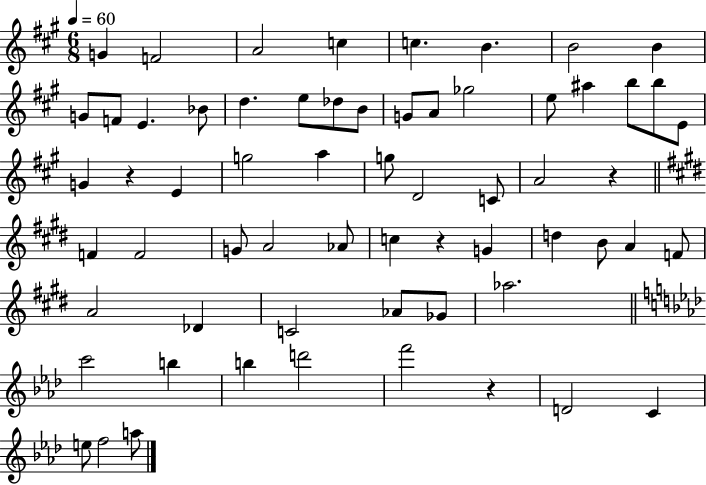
G4/q F4/h A4/h C5/q C5/q. B4/q. B4/h B4/q G4/e F4/e E4/q. Bb4/e D5/q. E5/e Db5/e B4/e G4/e A4/e Gb5/h E5/e A#5/q B5/e B5/e E4/e G4/q R/q E4/q G5/h A5/q G5/e D4/h C4/e A4/h R/q F4/q F4/h G4/e A4/h Ab4/e C5/q R/q G4/q D5/q B4/e A4/q F4/e A4/h Db4/q C4/h Ab4/e Gb4/e Ab5/h. C6/h B5/q B5/q D6/h F6/h R/q D4/h C4/q E5/e F5/h A5/e